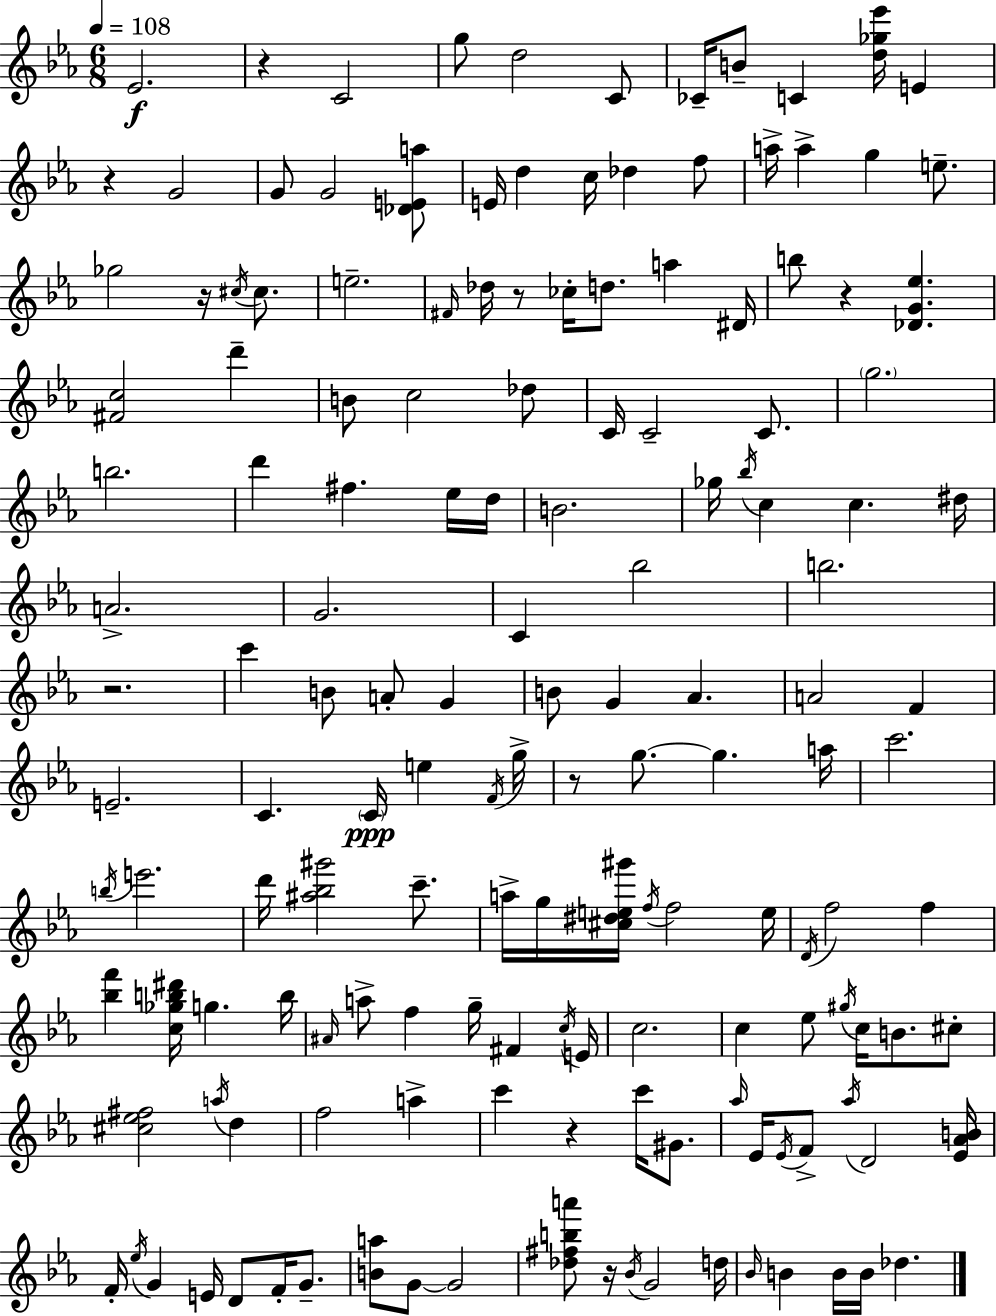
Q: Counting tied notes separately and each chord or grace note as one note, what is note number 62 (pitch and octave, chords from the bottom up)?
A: B4